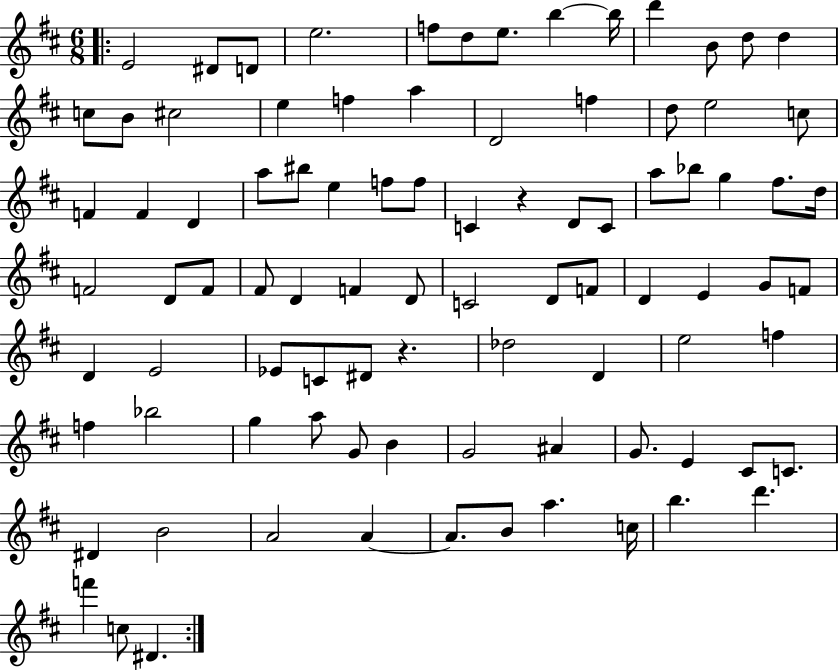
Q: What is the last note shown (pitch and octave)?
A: D#4